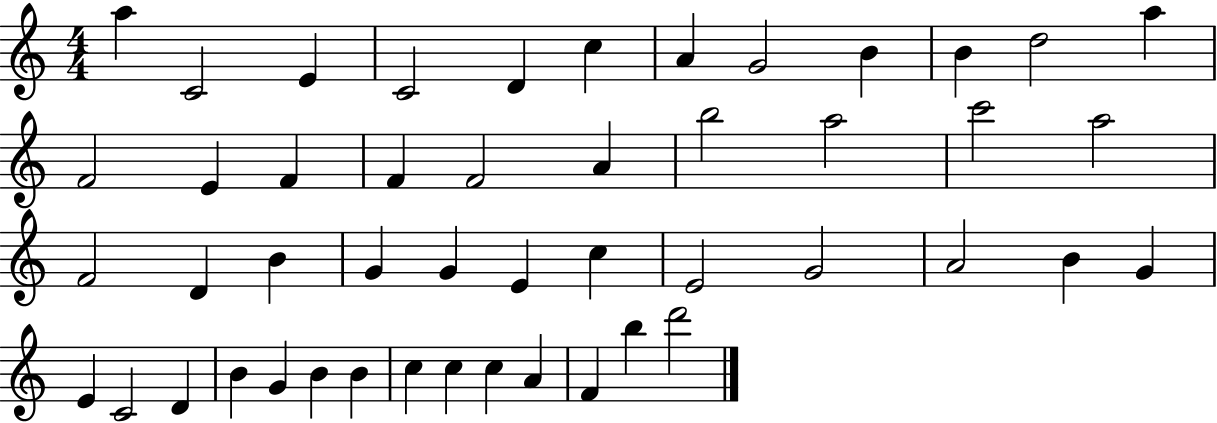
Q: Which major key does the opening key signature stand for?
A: C major